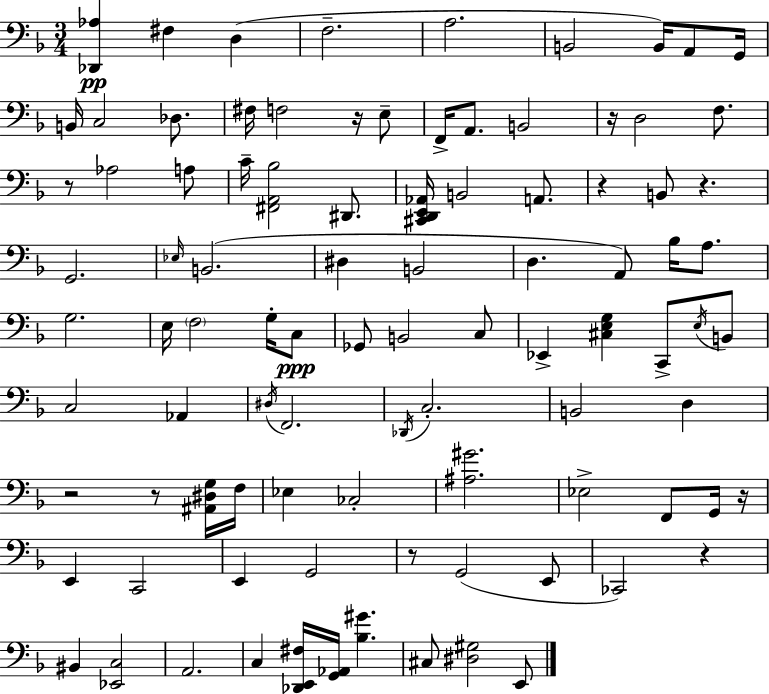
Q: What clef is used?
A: bass